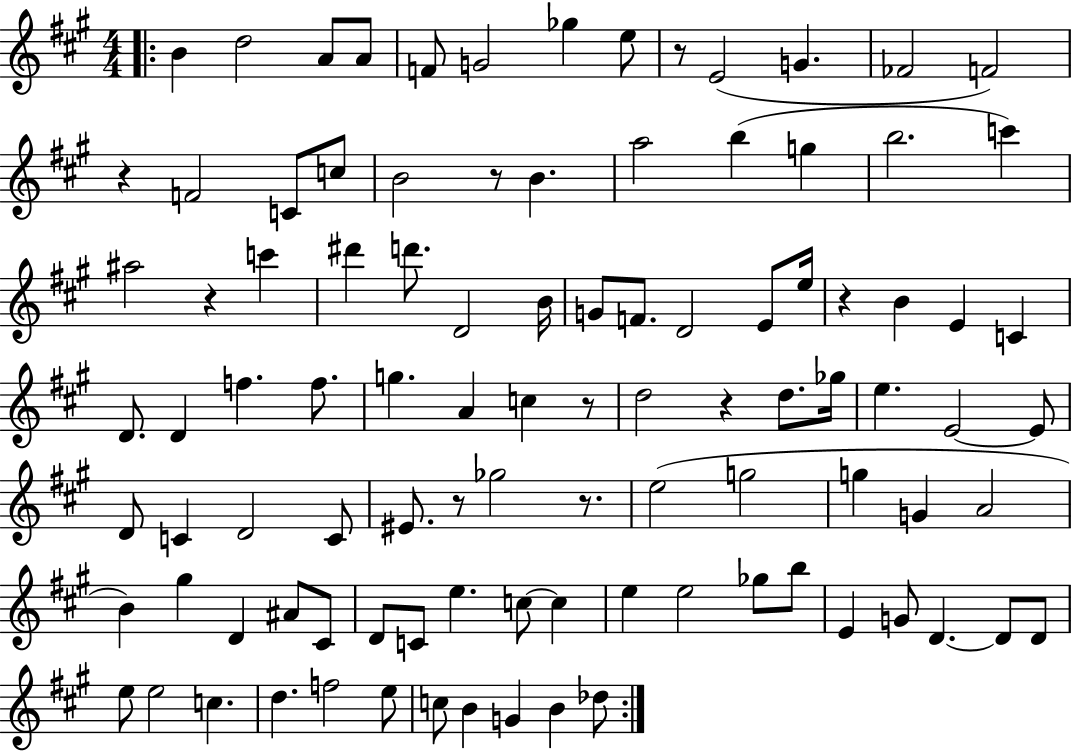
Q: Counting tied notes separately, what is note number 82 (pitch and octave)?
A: C5